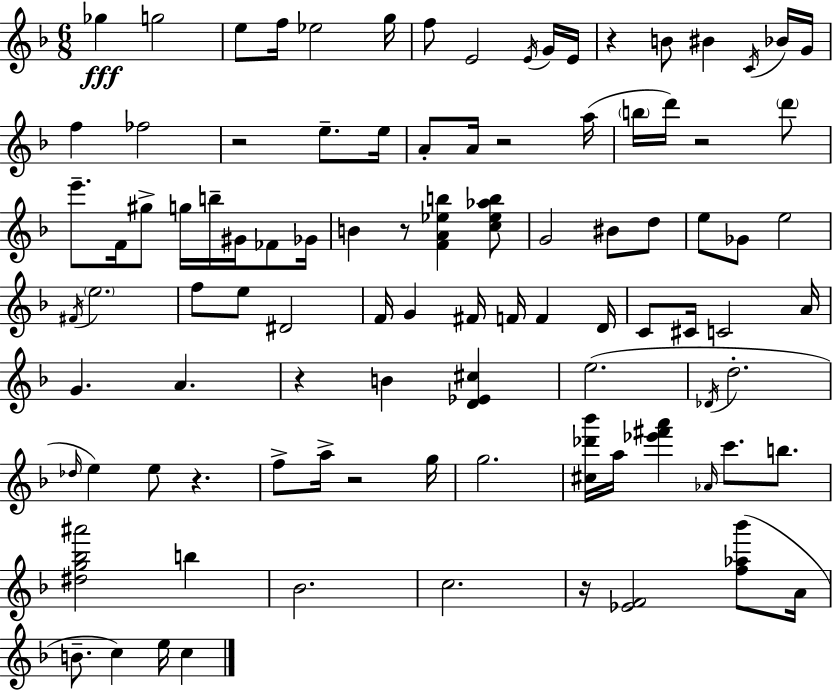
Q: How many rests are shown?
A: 9